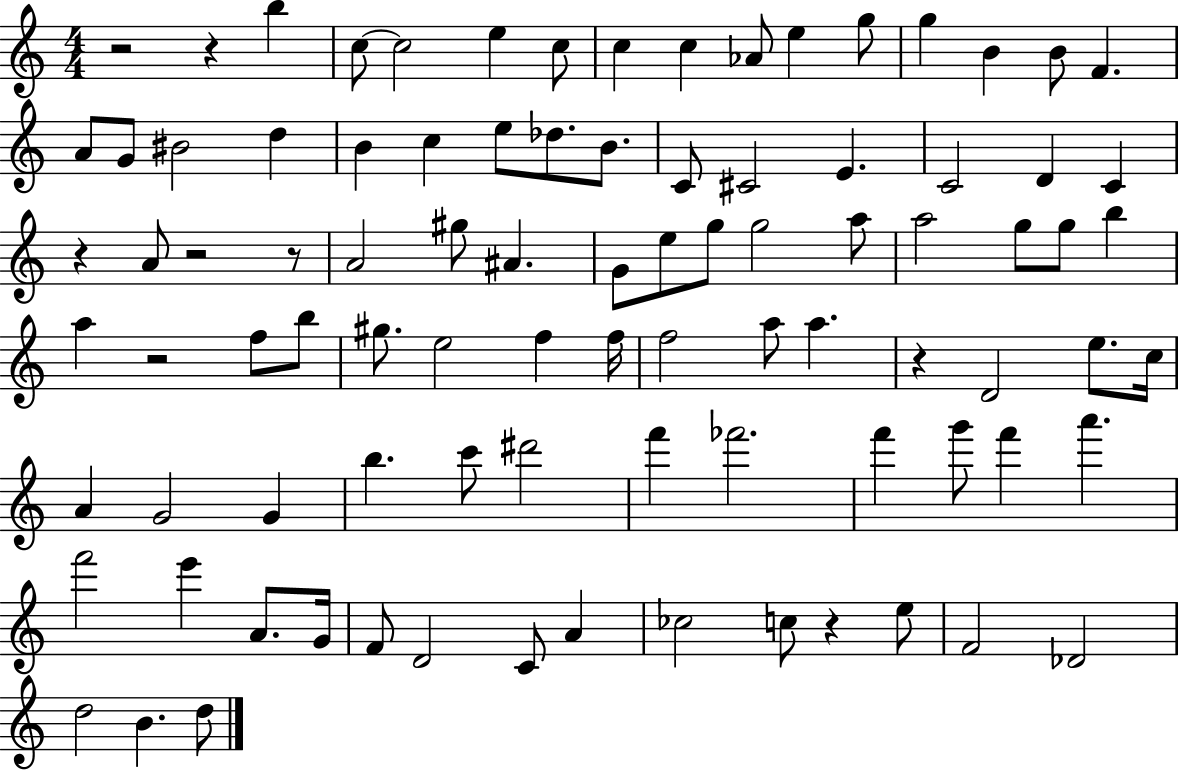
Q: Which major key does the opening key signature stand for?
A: C major